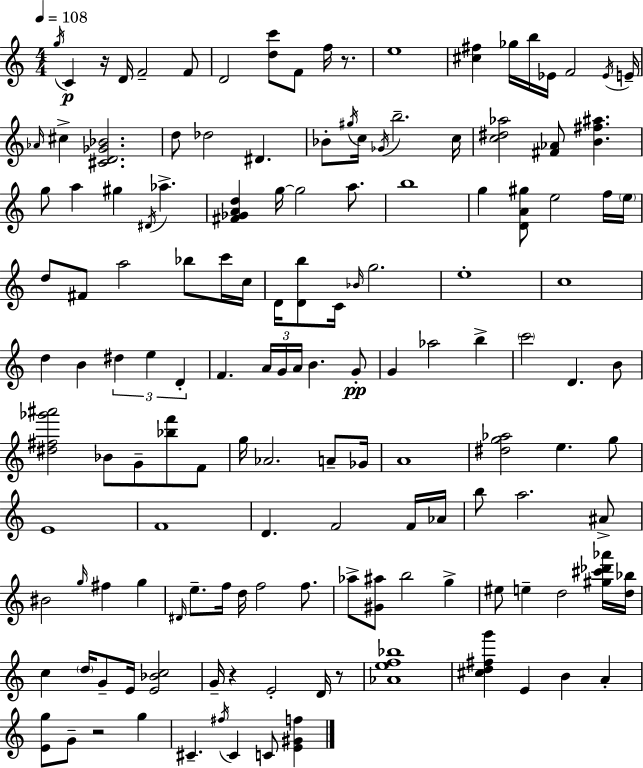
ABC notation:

X:1
T:
M:4/4
L:1/8
Q:1/4=108
K:C
{/g/2} !p!C2 z/2 D/2 !tenuto!F4 F | D4 [dc'] F f/2 z3/2 | e8 | [^c^f]2 _g/2 b/2 _E/2 =F4 {/_E/2} !tenuto!=E/2 |
{_A/2} !accent!^c2 [^CD_G_B]6 | d _d4 ^D3 | ._B {/^g/2} c/2 {/_G/2} !tenuto!=b6 c/2 | [c^d_a]4 [^F_A] [B^f^a]3 |
g a2 ^g2 {/^D/2} !accent!_a3 | [^F_GAd]2 =g/2- =g4 a3/2 | b8 | g2 [DA^g] e4 f/2 e/2 |
d ^F a4 _b c'/2 c/2 | D/2 [Db] C/2 {_B/2} g6 | .e8 | c8 |
d2 B2 (3^d2 e2 .=D2 | F3 (3A/2 G/2 A/2 B3 !pp!.G | G2 _a4 !accent!b2 | c'4 D3 B |
[^d^f_g'^a']4 _B !tenuto!=G [_b=f'] =F | g/2 _A6 !tenuto!=A _G/2 | A8 | [^dg_a]4 e3 g |
E8 | F8 | D3 F4 F/2 _A/2 | b a6 !accent!^A |
^B4 {g/2} ^f2 g2 | {^D/2} !tenuto!e3/2 f/2 =d/2 f4 f3/2 | !accent!_a [^G^a] b4 !accent!=g2 | ^e !tenuto!=e2 d4 [^g^c'_d'_a']/2 [=d_b]/2 |
c2 d/2 !tenuto!G E/2 [E_Bc]4 | !tenuto!G/2 z2 .E4 D/2 z | [_Aef_b]8 | [^cd^fg']2 E2 B2 .A2 |
[Eg] !tenuto!G z4 g2 | !tenuto!^C3 {/^f/2} ^C2 =C [E^G=f]2 |]